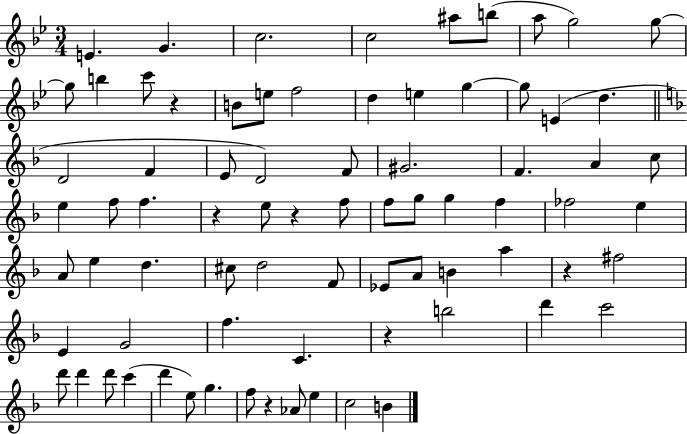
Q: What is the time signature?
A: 3/4